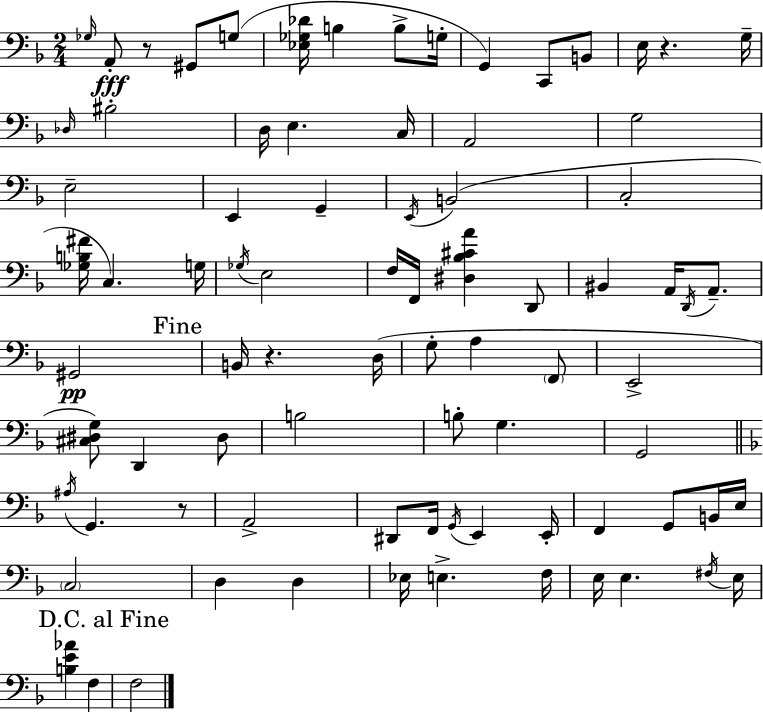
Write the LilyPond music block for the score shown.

{
  \clef bass
  \numericTimeSignature
  \time 2/4
  \key f \major
  \grace { ges16 }\fff a,8-. r8 gis,8 g8( | <ees ges des'>16 b4 b8-> g16-. | g,4) c,8 b,8 | e16 r4. g16-- | \break \grace { des16 } bis2-. | d16 e4. c16 | a,2 | g2 | \break e2-- | e,4 g,4-- | \acciaccatura { e,16 } b,2( | c2-. | \break <ges b fis'>16 c4.) g16 | \acciaccatura { ges16 } e2 | f16 f,16 <dis bes cis' a'>4 d,8 | bis,4 a,16 \acciaccatura { d,16 } a,8.-- | \break gis,2\pp | \once \override Score.RehearsalMark.break-visibility = #begin-of-line-invisible \once \override Score.RehearsalMark.self-alignment-X = #RIGHT \mark "Fine" b,16 r4. d16( | g8-. a4 \parenthesize f,8 | e,2-> | \break <cis dis g>8) d,4 dis8 | b2 | b8-. g4. | g,2 | \break \bar "||" \break \key f \major \acciaccatura { ais16 } g,4. r8 | a,2-> | dis,8 f,16 \acciaccatura { g,16 } e,4 e,16-. | f,4 g,8 b,16 e16 | \break \parenthesize c2 | d4 d4 | ees16 e4.-> f16 | e16 e4. \acciaccatura { fis16 } e16 | \break <b e' aes'>4 f4 | f2 | \once \override Score.RehearsalMark.break-visibility = #begin-of-line-invisible \once \override Score.RehearsalMark.self-alignment-X = #RIGHT \mark "D.C. al Fine" \bar "|."
}